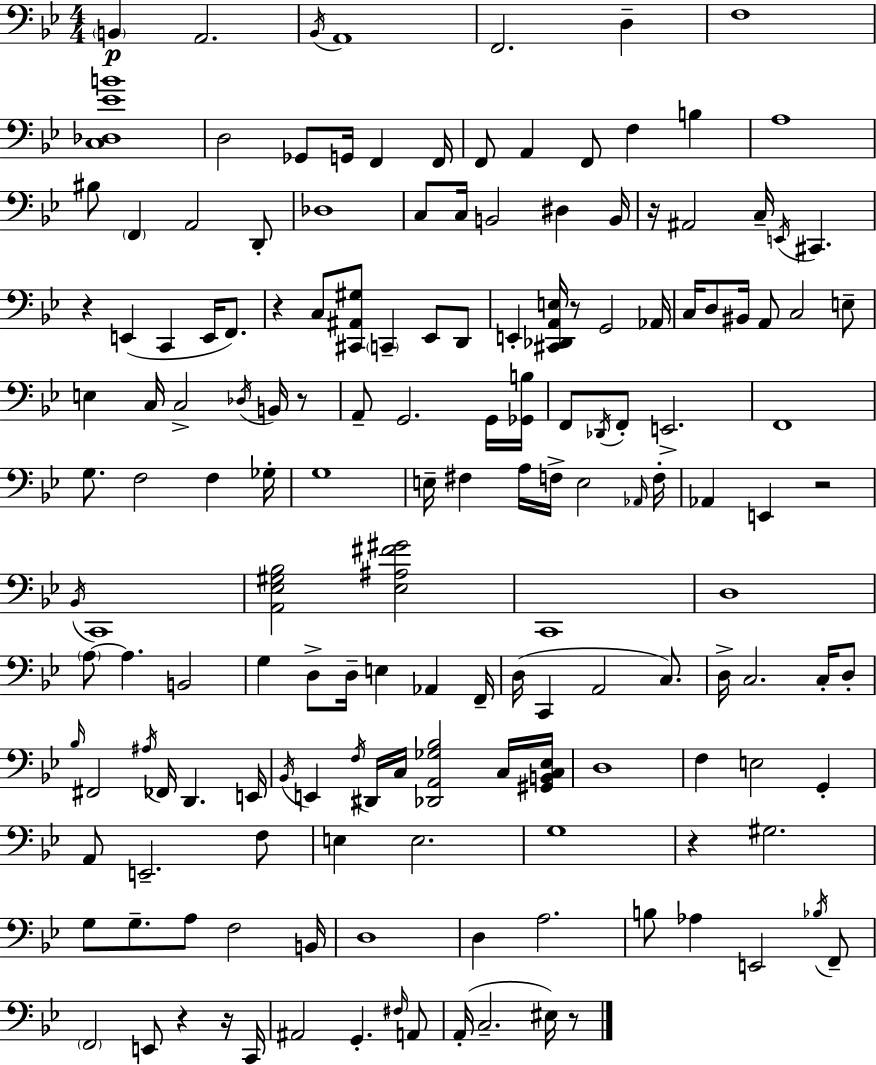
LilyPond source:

{
  \clef bass
  \numericTimeSignature
  \time 4/4
  \key g \minor
  \parenthesize b,4\p a,2. | \acciaccatura { bes,16 } a,1 | f,2. d4-- | f1 | \break <c des ees' b'>1 | d2 ges,8 g,16 f,4 f,16 | f,8 a,4 f,8 f4 b4 | a1 | \break bis8 \parenthesize f,4 a,2 d,8-. | des1 | c8 c16 b,2 dis4 b,16 | r16 ais,2 c16-- \acciaccatura { e,16 } cis,4. | \break r4 e,4( c,4 e,16 f,8.) | r4 c8 <cis, ais, gis>8 \parenthesize c,4-- ees,8 d,8 | e,4-. <cis, des, a, e>16 r8 g,2 aes,16 | c16 d8 bis,16 a,8 c2 e8-- | \break e4 c16 c2-> \acciaccatura { des16 } b,16 r8 | a,8-- g,2. g,16 <ges, b>16 | f,8 \acciaccatura { des,16 } f,8-. e,2.-> | f,1 | \break g8. f2 f4 ges16-. | g1 | e16-- fis4 a16 f16-> e2 \grace { aes,16 } f16-. | aes,4 e,4 r2 | \break \acciaccatura { bes,16 } c,1 | <a, ees gis bes>2 <ees ais fis' gis'>2 | c,1 | d1 | \break \parenthesize a8~ a4. b,2 | g4 d8-> d16-- e4 aes,4 f,16-- | d16( c,4 a,2 c8.) | d16-> c2. c16-. d8-. | \break \grace { bes16 } fis,2 \acciaccatura { ais16 } fes,16 d,4. e,16 | \acciaccatura { bes,16 } e,4 \acciaccatura { f16 } dis,16 c16 <des, a, ges bes>2 c16 <gis, b, c ees>16 | d1 | f4 e2 g,4-. | \break a,8 e,2.-- f8 | e4 e2. | g1 | r4 gis2. | \break g8 g8.-- a8 f2 b,16 | d1 | d4 a2. | b8 aes4 e,2 \acciaccatura { bes16 } f,8-- | \break \parenthesize f,2 e,8 r4 r16 c,16 | ais,2 g,4.-. \grace { fis16 } a,8 | a,16-.( c2.-- eis16) r8 | \bar "|."
}